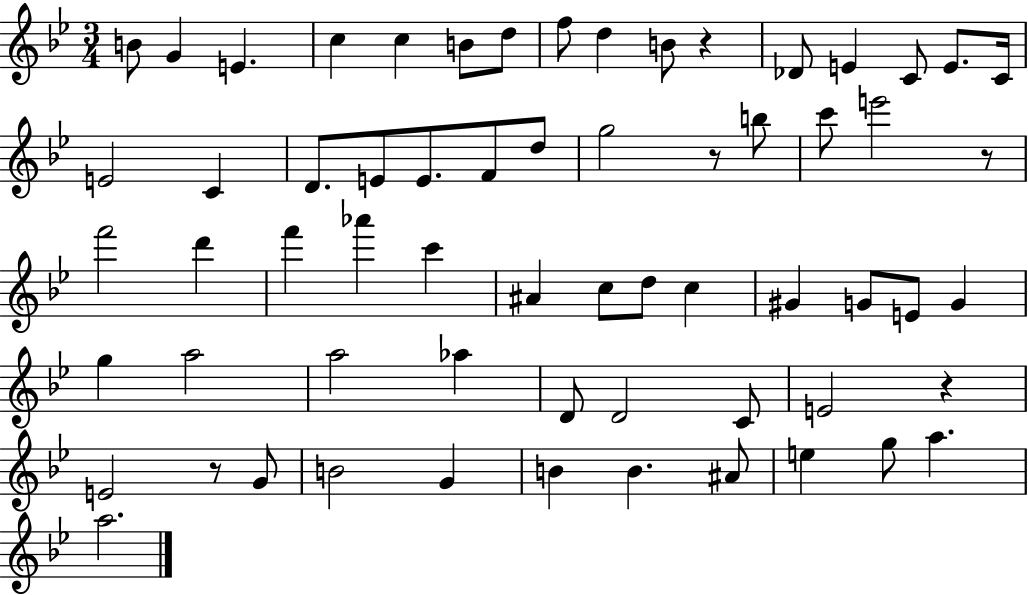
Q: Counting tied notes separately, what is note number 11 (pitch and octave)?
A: Db4